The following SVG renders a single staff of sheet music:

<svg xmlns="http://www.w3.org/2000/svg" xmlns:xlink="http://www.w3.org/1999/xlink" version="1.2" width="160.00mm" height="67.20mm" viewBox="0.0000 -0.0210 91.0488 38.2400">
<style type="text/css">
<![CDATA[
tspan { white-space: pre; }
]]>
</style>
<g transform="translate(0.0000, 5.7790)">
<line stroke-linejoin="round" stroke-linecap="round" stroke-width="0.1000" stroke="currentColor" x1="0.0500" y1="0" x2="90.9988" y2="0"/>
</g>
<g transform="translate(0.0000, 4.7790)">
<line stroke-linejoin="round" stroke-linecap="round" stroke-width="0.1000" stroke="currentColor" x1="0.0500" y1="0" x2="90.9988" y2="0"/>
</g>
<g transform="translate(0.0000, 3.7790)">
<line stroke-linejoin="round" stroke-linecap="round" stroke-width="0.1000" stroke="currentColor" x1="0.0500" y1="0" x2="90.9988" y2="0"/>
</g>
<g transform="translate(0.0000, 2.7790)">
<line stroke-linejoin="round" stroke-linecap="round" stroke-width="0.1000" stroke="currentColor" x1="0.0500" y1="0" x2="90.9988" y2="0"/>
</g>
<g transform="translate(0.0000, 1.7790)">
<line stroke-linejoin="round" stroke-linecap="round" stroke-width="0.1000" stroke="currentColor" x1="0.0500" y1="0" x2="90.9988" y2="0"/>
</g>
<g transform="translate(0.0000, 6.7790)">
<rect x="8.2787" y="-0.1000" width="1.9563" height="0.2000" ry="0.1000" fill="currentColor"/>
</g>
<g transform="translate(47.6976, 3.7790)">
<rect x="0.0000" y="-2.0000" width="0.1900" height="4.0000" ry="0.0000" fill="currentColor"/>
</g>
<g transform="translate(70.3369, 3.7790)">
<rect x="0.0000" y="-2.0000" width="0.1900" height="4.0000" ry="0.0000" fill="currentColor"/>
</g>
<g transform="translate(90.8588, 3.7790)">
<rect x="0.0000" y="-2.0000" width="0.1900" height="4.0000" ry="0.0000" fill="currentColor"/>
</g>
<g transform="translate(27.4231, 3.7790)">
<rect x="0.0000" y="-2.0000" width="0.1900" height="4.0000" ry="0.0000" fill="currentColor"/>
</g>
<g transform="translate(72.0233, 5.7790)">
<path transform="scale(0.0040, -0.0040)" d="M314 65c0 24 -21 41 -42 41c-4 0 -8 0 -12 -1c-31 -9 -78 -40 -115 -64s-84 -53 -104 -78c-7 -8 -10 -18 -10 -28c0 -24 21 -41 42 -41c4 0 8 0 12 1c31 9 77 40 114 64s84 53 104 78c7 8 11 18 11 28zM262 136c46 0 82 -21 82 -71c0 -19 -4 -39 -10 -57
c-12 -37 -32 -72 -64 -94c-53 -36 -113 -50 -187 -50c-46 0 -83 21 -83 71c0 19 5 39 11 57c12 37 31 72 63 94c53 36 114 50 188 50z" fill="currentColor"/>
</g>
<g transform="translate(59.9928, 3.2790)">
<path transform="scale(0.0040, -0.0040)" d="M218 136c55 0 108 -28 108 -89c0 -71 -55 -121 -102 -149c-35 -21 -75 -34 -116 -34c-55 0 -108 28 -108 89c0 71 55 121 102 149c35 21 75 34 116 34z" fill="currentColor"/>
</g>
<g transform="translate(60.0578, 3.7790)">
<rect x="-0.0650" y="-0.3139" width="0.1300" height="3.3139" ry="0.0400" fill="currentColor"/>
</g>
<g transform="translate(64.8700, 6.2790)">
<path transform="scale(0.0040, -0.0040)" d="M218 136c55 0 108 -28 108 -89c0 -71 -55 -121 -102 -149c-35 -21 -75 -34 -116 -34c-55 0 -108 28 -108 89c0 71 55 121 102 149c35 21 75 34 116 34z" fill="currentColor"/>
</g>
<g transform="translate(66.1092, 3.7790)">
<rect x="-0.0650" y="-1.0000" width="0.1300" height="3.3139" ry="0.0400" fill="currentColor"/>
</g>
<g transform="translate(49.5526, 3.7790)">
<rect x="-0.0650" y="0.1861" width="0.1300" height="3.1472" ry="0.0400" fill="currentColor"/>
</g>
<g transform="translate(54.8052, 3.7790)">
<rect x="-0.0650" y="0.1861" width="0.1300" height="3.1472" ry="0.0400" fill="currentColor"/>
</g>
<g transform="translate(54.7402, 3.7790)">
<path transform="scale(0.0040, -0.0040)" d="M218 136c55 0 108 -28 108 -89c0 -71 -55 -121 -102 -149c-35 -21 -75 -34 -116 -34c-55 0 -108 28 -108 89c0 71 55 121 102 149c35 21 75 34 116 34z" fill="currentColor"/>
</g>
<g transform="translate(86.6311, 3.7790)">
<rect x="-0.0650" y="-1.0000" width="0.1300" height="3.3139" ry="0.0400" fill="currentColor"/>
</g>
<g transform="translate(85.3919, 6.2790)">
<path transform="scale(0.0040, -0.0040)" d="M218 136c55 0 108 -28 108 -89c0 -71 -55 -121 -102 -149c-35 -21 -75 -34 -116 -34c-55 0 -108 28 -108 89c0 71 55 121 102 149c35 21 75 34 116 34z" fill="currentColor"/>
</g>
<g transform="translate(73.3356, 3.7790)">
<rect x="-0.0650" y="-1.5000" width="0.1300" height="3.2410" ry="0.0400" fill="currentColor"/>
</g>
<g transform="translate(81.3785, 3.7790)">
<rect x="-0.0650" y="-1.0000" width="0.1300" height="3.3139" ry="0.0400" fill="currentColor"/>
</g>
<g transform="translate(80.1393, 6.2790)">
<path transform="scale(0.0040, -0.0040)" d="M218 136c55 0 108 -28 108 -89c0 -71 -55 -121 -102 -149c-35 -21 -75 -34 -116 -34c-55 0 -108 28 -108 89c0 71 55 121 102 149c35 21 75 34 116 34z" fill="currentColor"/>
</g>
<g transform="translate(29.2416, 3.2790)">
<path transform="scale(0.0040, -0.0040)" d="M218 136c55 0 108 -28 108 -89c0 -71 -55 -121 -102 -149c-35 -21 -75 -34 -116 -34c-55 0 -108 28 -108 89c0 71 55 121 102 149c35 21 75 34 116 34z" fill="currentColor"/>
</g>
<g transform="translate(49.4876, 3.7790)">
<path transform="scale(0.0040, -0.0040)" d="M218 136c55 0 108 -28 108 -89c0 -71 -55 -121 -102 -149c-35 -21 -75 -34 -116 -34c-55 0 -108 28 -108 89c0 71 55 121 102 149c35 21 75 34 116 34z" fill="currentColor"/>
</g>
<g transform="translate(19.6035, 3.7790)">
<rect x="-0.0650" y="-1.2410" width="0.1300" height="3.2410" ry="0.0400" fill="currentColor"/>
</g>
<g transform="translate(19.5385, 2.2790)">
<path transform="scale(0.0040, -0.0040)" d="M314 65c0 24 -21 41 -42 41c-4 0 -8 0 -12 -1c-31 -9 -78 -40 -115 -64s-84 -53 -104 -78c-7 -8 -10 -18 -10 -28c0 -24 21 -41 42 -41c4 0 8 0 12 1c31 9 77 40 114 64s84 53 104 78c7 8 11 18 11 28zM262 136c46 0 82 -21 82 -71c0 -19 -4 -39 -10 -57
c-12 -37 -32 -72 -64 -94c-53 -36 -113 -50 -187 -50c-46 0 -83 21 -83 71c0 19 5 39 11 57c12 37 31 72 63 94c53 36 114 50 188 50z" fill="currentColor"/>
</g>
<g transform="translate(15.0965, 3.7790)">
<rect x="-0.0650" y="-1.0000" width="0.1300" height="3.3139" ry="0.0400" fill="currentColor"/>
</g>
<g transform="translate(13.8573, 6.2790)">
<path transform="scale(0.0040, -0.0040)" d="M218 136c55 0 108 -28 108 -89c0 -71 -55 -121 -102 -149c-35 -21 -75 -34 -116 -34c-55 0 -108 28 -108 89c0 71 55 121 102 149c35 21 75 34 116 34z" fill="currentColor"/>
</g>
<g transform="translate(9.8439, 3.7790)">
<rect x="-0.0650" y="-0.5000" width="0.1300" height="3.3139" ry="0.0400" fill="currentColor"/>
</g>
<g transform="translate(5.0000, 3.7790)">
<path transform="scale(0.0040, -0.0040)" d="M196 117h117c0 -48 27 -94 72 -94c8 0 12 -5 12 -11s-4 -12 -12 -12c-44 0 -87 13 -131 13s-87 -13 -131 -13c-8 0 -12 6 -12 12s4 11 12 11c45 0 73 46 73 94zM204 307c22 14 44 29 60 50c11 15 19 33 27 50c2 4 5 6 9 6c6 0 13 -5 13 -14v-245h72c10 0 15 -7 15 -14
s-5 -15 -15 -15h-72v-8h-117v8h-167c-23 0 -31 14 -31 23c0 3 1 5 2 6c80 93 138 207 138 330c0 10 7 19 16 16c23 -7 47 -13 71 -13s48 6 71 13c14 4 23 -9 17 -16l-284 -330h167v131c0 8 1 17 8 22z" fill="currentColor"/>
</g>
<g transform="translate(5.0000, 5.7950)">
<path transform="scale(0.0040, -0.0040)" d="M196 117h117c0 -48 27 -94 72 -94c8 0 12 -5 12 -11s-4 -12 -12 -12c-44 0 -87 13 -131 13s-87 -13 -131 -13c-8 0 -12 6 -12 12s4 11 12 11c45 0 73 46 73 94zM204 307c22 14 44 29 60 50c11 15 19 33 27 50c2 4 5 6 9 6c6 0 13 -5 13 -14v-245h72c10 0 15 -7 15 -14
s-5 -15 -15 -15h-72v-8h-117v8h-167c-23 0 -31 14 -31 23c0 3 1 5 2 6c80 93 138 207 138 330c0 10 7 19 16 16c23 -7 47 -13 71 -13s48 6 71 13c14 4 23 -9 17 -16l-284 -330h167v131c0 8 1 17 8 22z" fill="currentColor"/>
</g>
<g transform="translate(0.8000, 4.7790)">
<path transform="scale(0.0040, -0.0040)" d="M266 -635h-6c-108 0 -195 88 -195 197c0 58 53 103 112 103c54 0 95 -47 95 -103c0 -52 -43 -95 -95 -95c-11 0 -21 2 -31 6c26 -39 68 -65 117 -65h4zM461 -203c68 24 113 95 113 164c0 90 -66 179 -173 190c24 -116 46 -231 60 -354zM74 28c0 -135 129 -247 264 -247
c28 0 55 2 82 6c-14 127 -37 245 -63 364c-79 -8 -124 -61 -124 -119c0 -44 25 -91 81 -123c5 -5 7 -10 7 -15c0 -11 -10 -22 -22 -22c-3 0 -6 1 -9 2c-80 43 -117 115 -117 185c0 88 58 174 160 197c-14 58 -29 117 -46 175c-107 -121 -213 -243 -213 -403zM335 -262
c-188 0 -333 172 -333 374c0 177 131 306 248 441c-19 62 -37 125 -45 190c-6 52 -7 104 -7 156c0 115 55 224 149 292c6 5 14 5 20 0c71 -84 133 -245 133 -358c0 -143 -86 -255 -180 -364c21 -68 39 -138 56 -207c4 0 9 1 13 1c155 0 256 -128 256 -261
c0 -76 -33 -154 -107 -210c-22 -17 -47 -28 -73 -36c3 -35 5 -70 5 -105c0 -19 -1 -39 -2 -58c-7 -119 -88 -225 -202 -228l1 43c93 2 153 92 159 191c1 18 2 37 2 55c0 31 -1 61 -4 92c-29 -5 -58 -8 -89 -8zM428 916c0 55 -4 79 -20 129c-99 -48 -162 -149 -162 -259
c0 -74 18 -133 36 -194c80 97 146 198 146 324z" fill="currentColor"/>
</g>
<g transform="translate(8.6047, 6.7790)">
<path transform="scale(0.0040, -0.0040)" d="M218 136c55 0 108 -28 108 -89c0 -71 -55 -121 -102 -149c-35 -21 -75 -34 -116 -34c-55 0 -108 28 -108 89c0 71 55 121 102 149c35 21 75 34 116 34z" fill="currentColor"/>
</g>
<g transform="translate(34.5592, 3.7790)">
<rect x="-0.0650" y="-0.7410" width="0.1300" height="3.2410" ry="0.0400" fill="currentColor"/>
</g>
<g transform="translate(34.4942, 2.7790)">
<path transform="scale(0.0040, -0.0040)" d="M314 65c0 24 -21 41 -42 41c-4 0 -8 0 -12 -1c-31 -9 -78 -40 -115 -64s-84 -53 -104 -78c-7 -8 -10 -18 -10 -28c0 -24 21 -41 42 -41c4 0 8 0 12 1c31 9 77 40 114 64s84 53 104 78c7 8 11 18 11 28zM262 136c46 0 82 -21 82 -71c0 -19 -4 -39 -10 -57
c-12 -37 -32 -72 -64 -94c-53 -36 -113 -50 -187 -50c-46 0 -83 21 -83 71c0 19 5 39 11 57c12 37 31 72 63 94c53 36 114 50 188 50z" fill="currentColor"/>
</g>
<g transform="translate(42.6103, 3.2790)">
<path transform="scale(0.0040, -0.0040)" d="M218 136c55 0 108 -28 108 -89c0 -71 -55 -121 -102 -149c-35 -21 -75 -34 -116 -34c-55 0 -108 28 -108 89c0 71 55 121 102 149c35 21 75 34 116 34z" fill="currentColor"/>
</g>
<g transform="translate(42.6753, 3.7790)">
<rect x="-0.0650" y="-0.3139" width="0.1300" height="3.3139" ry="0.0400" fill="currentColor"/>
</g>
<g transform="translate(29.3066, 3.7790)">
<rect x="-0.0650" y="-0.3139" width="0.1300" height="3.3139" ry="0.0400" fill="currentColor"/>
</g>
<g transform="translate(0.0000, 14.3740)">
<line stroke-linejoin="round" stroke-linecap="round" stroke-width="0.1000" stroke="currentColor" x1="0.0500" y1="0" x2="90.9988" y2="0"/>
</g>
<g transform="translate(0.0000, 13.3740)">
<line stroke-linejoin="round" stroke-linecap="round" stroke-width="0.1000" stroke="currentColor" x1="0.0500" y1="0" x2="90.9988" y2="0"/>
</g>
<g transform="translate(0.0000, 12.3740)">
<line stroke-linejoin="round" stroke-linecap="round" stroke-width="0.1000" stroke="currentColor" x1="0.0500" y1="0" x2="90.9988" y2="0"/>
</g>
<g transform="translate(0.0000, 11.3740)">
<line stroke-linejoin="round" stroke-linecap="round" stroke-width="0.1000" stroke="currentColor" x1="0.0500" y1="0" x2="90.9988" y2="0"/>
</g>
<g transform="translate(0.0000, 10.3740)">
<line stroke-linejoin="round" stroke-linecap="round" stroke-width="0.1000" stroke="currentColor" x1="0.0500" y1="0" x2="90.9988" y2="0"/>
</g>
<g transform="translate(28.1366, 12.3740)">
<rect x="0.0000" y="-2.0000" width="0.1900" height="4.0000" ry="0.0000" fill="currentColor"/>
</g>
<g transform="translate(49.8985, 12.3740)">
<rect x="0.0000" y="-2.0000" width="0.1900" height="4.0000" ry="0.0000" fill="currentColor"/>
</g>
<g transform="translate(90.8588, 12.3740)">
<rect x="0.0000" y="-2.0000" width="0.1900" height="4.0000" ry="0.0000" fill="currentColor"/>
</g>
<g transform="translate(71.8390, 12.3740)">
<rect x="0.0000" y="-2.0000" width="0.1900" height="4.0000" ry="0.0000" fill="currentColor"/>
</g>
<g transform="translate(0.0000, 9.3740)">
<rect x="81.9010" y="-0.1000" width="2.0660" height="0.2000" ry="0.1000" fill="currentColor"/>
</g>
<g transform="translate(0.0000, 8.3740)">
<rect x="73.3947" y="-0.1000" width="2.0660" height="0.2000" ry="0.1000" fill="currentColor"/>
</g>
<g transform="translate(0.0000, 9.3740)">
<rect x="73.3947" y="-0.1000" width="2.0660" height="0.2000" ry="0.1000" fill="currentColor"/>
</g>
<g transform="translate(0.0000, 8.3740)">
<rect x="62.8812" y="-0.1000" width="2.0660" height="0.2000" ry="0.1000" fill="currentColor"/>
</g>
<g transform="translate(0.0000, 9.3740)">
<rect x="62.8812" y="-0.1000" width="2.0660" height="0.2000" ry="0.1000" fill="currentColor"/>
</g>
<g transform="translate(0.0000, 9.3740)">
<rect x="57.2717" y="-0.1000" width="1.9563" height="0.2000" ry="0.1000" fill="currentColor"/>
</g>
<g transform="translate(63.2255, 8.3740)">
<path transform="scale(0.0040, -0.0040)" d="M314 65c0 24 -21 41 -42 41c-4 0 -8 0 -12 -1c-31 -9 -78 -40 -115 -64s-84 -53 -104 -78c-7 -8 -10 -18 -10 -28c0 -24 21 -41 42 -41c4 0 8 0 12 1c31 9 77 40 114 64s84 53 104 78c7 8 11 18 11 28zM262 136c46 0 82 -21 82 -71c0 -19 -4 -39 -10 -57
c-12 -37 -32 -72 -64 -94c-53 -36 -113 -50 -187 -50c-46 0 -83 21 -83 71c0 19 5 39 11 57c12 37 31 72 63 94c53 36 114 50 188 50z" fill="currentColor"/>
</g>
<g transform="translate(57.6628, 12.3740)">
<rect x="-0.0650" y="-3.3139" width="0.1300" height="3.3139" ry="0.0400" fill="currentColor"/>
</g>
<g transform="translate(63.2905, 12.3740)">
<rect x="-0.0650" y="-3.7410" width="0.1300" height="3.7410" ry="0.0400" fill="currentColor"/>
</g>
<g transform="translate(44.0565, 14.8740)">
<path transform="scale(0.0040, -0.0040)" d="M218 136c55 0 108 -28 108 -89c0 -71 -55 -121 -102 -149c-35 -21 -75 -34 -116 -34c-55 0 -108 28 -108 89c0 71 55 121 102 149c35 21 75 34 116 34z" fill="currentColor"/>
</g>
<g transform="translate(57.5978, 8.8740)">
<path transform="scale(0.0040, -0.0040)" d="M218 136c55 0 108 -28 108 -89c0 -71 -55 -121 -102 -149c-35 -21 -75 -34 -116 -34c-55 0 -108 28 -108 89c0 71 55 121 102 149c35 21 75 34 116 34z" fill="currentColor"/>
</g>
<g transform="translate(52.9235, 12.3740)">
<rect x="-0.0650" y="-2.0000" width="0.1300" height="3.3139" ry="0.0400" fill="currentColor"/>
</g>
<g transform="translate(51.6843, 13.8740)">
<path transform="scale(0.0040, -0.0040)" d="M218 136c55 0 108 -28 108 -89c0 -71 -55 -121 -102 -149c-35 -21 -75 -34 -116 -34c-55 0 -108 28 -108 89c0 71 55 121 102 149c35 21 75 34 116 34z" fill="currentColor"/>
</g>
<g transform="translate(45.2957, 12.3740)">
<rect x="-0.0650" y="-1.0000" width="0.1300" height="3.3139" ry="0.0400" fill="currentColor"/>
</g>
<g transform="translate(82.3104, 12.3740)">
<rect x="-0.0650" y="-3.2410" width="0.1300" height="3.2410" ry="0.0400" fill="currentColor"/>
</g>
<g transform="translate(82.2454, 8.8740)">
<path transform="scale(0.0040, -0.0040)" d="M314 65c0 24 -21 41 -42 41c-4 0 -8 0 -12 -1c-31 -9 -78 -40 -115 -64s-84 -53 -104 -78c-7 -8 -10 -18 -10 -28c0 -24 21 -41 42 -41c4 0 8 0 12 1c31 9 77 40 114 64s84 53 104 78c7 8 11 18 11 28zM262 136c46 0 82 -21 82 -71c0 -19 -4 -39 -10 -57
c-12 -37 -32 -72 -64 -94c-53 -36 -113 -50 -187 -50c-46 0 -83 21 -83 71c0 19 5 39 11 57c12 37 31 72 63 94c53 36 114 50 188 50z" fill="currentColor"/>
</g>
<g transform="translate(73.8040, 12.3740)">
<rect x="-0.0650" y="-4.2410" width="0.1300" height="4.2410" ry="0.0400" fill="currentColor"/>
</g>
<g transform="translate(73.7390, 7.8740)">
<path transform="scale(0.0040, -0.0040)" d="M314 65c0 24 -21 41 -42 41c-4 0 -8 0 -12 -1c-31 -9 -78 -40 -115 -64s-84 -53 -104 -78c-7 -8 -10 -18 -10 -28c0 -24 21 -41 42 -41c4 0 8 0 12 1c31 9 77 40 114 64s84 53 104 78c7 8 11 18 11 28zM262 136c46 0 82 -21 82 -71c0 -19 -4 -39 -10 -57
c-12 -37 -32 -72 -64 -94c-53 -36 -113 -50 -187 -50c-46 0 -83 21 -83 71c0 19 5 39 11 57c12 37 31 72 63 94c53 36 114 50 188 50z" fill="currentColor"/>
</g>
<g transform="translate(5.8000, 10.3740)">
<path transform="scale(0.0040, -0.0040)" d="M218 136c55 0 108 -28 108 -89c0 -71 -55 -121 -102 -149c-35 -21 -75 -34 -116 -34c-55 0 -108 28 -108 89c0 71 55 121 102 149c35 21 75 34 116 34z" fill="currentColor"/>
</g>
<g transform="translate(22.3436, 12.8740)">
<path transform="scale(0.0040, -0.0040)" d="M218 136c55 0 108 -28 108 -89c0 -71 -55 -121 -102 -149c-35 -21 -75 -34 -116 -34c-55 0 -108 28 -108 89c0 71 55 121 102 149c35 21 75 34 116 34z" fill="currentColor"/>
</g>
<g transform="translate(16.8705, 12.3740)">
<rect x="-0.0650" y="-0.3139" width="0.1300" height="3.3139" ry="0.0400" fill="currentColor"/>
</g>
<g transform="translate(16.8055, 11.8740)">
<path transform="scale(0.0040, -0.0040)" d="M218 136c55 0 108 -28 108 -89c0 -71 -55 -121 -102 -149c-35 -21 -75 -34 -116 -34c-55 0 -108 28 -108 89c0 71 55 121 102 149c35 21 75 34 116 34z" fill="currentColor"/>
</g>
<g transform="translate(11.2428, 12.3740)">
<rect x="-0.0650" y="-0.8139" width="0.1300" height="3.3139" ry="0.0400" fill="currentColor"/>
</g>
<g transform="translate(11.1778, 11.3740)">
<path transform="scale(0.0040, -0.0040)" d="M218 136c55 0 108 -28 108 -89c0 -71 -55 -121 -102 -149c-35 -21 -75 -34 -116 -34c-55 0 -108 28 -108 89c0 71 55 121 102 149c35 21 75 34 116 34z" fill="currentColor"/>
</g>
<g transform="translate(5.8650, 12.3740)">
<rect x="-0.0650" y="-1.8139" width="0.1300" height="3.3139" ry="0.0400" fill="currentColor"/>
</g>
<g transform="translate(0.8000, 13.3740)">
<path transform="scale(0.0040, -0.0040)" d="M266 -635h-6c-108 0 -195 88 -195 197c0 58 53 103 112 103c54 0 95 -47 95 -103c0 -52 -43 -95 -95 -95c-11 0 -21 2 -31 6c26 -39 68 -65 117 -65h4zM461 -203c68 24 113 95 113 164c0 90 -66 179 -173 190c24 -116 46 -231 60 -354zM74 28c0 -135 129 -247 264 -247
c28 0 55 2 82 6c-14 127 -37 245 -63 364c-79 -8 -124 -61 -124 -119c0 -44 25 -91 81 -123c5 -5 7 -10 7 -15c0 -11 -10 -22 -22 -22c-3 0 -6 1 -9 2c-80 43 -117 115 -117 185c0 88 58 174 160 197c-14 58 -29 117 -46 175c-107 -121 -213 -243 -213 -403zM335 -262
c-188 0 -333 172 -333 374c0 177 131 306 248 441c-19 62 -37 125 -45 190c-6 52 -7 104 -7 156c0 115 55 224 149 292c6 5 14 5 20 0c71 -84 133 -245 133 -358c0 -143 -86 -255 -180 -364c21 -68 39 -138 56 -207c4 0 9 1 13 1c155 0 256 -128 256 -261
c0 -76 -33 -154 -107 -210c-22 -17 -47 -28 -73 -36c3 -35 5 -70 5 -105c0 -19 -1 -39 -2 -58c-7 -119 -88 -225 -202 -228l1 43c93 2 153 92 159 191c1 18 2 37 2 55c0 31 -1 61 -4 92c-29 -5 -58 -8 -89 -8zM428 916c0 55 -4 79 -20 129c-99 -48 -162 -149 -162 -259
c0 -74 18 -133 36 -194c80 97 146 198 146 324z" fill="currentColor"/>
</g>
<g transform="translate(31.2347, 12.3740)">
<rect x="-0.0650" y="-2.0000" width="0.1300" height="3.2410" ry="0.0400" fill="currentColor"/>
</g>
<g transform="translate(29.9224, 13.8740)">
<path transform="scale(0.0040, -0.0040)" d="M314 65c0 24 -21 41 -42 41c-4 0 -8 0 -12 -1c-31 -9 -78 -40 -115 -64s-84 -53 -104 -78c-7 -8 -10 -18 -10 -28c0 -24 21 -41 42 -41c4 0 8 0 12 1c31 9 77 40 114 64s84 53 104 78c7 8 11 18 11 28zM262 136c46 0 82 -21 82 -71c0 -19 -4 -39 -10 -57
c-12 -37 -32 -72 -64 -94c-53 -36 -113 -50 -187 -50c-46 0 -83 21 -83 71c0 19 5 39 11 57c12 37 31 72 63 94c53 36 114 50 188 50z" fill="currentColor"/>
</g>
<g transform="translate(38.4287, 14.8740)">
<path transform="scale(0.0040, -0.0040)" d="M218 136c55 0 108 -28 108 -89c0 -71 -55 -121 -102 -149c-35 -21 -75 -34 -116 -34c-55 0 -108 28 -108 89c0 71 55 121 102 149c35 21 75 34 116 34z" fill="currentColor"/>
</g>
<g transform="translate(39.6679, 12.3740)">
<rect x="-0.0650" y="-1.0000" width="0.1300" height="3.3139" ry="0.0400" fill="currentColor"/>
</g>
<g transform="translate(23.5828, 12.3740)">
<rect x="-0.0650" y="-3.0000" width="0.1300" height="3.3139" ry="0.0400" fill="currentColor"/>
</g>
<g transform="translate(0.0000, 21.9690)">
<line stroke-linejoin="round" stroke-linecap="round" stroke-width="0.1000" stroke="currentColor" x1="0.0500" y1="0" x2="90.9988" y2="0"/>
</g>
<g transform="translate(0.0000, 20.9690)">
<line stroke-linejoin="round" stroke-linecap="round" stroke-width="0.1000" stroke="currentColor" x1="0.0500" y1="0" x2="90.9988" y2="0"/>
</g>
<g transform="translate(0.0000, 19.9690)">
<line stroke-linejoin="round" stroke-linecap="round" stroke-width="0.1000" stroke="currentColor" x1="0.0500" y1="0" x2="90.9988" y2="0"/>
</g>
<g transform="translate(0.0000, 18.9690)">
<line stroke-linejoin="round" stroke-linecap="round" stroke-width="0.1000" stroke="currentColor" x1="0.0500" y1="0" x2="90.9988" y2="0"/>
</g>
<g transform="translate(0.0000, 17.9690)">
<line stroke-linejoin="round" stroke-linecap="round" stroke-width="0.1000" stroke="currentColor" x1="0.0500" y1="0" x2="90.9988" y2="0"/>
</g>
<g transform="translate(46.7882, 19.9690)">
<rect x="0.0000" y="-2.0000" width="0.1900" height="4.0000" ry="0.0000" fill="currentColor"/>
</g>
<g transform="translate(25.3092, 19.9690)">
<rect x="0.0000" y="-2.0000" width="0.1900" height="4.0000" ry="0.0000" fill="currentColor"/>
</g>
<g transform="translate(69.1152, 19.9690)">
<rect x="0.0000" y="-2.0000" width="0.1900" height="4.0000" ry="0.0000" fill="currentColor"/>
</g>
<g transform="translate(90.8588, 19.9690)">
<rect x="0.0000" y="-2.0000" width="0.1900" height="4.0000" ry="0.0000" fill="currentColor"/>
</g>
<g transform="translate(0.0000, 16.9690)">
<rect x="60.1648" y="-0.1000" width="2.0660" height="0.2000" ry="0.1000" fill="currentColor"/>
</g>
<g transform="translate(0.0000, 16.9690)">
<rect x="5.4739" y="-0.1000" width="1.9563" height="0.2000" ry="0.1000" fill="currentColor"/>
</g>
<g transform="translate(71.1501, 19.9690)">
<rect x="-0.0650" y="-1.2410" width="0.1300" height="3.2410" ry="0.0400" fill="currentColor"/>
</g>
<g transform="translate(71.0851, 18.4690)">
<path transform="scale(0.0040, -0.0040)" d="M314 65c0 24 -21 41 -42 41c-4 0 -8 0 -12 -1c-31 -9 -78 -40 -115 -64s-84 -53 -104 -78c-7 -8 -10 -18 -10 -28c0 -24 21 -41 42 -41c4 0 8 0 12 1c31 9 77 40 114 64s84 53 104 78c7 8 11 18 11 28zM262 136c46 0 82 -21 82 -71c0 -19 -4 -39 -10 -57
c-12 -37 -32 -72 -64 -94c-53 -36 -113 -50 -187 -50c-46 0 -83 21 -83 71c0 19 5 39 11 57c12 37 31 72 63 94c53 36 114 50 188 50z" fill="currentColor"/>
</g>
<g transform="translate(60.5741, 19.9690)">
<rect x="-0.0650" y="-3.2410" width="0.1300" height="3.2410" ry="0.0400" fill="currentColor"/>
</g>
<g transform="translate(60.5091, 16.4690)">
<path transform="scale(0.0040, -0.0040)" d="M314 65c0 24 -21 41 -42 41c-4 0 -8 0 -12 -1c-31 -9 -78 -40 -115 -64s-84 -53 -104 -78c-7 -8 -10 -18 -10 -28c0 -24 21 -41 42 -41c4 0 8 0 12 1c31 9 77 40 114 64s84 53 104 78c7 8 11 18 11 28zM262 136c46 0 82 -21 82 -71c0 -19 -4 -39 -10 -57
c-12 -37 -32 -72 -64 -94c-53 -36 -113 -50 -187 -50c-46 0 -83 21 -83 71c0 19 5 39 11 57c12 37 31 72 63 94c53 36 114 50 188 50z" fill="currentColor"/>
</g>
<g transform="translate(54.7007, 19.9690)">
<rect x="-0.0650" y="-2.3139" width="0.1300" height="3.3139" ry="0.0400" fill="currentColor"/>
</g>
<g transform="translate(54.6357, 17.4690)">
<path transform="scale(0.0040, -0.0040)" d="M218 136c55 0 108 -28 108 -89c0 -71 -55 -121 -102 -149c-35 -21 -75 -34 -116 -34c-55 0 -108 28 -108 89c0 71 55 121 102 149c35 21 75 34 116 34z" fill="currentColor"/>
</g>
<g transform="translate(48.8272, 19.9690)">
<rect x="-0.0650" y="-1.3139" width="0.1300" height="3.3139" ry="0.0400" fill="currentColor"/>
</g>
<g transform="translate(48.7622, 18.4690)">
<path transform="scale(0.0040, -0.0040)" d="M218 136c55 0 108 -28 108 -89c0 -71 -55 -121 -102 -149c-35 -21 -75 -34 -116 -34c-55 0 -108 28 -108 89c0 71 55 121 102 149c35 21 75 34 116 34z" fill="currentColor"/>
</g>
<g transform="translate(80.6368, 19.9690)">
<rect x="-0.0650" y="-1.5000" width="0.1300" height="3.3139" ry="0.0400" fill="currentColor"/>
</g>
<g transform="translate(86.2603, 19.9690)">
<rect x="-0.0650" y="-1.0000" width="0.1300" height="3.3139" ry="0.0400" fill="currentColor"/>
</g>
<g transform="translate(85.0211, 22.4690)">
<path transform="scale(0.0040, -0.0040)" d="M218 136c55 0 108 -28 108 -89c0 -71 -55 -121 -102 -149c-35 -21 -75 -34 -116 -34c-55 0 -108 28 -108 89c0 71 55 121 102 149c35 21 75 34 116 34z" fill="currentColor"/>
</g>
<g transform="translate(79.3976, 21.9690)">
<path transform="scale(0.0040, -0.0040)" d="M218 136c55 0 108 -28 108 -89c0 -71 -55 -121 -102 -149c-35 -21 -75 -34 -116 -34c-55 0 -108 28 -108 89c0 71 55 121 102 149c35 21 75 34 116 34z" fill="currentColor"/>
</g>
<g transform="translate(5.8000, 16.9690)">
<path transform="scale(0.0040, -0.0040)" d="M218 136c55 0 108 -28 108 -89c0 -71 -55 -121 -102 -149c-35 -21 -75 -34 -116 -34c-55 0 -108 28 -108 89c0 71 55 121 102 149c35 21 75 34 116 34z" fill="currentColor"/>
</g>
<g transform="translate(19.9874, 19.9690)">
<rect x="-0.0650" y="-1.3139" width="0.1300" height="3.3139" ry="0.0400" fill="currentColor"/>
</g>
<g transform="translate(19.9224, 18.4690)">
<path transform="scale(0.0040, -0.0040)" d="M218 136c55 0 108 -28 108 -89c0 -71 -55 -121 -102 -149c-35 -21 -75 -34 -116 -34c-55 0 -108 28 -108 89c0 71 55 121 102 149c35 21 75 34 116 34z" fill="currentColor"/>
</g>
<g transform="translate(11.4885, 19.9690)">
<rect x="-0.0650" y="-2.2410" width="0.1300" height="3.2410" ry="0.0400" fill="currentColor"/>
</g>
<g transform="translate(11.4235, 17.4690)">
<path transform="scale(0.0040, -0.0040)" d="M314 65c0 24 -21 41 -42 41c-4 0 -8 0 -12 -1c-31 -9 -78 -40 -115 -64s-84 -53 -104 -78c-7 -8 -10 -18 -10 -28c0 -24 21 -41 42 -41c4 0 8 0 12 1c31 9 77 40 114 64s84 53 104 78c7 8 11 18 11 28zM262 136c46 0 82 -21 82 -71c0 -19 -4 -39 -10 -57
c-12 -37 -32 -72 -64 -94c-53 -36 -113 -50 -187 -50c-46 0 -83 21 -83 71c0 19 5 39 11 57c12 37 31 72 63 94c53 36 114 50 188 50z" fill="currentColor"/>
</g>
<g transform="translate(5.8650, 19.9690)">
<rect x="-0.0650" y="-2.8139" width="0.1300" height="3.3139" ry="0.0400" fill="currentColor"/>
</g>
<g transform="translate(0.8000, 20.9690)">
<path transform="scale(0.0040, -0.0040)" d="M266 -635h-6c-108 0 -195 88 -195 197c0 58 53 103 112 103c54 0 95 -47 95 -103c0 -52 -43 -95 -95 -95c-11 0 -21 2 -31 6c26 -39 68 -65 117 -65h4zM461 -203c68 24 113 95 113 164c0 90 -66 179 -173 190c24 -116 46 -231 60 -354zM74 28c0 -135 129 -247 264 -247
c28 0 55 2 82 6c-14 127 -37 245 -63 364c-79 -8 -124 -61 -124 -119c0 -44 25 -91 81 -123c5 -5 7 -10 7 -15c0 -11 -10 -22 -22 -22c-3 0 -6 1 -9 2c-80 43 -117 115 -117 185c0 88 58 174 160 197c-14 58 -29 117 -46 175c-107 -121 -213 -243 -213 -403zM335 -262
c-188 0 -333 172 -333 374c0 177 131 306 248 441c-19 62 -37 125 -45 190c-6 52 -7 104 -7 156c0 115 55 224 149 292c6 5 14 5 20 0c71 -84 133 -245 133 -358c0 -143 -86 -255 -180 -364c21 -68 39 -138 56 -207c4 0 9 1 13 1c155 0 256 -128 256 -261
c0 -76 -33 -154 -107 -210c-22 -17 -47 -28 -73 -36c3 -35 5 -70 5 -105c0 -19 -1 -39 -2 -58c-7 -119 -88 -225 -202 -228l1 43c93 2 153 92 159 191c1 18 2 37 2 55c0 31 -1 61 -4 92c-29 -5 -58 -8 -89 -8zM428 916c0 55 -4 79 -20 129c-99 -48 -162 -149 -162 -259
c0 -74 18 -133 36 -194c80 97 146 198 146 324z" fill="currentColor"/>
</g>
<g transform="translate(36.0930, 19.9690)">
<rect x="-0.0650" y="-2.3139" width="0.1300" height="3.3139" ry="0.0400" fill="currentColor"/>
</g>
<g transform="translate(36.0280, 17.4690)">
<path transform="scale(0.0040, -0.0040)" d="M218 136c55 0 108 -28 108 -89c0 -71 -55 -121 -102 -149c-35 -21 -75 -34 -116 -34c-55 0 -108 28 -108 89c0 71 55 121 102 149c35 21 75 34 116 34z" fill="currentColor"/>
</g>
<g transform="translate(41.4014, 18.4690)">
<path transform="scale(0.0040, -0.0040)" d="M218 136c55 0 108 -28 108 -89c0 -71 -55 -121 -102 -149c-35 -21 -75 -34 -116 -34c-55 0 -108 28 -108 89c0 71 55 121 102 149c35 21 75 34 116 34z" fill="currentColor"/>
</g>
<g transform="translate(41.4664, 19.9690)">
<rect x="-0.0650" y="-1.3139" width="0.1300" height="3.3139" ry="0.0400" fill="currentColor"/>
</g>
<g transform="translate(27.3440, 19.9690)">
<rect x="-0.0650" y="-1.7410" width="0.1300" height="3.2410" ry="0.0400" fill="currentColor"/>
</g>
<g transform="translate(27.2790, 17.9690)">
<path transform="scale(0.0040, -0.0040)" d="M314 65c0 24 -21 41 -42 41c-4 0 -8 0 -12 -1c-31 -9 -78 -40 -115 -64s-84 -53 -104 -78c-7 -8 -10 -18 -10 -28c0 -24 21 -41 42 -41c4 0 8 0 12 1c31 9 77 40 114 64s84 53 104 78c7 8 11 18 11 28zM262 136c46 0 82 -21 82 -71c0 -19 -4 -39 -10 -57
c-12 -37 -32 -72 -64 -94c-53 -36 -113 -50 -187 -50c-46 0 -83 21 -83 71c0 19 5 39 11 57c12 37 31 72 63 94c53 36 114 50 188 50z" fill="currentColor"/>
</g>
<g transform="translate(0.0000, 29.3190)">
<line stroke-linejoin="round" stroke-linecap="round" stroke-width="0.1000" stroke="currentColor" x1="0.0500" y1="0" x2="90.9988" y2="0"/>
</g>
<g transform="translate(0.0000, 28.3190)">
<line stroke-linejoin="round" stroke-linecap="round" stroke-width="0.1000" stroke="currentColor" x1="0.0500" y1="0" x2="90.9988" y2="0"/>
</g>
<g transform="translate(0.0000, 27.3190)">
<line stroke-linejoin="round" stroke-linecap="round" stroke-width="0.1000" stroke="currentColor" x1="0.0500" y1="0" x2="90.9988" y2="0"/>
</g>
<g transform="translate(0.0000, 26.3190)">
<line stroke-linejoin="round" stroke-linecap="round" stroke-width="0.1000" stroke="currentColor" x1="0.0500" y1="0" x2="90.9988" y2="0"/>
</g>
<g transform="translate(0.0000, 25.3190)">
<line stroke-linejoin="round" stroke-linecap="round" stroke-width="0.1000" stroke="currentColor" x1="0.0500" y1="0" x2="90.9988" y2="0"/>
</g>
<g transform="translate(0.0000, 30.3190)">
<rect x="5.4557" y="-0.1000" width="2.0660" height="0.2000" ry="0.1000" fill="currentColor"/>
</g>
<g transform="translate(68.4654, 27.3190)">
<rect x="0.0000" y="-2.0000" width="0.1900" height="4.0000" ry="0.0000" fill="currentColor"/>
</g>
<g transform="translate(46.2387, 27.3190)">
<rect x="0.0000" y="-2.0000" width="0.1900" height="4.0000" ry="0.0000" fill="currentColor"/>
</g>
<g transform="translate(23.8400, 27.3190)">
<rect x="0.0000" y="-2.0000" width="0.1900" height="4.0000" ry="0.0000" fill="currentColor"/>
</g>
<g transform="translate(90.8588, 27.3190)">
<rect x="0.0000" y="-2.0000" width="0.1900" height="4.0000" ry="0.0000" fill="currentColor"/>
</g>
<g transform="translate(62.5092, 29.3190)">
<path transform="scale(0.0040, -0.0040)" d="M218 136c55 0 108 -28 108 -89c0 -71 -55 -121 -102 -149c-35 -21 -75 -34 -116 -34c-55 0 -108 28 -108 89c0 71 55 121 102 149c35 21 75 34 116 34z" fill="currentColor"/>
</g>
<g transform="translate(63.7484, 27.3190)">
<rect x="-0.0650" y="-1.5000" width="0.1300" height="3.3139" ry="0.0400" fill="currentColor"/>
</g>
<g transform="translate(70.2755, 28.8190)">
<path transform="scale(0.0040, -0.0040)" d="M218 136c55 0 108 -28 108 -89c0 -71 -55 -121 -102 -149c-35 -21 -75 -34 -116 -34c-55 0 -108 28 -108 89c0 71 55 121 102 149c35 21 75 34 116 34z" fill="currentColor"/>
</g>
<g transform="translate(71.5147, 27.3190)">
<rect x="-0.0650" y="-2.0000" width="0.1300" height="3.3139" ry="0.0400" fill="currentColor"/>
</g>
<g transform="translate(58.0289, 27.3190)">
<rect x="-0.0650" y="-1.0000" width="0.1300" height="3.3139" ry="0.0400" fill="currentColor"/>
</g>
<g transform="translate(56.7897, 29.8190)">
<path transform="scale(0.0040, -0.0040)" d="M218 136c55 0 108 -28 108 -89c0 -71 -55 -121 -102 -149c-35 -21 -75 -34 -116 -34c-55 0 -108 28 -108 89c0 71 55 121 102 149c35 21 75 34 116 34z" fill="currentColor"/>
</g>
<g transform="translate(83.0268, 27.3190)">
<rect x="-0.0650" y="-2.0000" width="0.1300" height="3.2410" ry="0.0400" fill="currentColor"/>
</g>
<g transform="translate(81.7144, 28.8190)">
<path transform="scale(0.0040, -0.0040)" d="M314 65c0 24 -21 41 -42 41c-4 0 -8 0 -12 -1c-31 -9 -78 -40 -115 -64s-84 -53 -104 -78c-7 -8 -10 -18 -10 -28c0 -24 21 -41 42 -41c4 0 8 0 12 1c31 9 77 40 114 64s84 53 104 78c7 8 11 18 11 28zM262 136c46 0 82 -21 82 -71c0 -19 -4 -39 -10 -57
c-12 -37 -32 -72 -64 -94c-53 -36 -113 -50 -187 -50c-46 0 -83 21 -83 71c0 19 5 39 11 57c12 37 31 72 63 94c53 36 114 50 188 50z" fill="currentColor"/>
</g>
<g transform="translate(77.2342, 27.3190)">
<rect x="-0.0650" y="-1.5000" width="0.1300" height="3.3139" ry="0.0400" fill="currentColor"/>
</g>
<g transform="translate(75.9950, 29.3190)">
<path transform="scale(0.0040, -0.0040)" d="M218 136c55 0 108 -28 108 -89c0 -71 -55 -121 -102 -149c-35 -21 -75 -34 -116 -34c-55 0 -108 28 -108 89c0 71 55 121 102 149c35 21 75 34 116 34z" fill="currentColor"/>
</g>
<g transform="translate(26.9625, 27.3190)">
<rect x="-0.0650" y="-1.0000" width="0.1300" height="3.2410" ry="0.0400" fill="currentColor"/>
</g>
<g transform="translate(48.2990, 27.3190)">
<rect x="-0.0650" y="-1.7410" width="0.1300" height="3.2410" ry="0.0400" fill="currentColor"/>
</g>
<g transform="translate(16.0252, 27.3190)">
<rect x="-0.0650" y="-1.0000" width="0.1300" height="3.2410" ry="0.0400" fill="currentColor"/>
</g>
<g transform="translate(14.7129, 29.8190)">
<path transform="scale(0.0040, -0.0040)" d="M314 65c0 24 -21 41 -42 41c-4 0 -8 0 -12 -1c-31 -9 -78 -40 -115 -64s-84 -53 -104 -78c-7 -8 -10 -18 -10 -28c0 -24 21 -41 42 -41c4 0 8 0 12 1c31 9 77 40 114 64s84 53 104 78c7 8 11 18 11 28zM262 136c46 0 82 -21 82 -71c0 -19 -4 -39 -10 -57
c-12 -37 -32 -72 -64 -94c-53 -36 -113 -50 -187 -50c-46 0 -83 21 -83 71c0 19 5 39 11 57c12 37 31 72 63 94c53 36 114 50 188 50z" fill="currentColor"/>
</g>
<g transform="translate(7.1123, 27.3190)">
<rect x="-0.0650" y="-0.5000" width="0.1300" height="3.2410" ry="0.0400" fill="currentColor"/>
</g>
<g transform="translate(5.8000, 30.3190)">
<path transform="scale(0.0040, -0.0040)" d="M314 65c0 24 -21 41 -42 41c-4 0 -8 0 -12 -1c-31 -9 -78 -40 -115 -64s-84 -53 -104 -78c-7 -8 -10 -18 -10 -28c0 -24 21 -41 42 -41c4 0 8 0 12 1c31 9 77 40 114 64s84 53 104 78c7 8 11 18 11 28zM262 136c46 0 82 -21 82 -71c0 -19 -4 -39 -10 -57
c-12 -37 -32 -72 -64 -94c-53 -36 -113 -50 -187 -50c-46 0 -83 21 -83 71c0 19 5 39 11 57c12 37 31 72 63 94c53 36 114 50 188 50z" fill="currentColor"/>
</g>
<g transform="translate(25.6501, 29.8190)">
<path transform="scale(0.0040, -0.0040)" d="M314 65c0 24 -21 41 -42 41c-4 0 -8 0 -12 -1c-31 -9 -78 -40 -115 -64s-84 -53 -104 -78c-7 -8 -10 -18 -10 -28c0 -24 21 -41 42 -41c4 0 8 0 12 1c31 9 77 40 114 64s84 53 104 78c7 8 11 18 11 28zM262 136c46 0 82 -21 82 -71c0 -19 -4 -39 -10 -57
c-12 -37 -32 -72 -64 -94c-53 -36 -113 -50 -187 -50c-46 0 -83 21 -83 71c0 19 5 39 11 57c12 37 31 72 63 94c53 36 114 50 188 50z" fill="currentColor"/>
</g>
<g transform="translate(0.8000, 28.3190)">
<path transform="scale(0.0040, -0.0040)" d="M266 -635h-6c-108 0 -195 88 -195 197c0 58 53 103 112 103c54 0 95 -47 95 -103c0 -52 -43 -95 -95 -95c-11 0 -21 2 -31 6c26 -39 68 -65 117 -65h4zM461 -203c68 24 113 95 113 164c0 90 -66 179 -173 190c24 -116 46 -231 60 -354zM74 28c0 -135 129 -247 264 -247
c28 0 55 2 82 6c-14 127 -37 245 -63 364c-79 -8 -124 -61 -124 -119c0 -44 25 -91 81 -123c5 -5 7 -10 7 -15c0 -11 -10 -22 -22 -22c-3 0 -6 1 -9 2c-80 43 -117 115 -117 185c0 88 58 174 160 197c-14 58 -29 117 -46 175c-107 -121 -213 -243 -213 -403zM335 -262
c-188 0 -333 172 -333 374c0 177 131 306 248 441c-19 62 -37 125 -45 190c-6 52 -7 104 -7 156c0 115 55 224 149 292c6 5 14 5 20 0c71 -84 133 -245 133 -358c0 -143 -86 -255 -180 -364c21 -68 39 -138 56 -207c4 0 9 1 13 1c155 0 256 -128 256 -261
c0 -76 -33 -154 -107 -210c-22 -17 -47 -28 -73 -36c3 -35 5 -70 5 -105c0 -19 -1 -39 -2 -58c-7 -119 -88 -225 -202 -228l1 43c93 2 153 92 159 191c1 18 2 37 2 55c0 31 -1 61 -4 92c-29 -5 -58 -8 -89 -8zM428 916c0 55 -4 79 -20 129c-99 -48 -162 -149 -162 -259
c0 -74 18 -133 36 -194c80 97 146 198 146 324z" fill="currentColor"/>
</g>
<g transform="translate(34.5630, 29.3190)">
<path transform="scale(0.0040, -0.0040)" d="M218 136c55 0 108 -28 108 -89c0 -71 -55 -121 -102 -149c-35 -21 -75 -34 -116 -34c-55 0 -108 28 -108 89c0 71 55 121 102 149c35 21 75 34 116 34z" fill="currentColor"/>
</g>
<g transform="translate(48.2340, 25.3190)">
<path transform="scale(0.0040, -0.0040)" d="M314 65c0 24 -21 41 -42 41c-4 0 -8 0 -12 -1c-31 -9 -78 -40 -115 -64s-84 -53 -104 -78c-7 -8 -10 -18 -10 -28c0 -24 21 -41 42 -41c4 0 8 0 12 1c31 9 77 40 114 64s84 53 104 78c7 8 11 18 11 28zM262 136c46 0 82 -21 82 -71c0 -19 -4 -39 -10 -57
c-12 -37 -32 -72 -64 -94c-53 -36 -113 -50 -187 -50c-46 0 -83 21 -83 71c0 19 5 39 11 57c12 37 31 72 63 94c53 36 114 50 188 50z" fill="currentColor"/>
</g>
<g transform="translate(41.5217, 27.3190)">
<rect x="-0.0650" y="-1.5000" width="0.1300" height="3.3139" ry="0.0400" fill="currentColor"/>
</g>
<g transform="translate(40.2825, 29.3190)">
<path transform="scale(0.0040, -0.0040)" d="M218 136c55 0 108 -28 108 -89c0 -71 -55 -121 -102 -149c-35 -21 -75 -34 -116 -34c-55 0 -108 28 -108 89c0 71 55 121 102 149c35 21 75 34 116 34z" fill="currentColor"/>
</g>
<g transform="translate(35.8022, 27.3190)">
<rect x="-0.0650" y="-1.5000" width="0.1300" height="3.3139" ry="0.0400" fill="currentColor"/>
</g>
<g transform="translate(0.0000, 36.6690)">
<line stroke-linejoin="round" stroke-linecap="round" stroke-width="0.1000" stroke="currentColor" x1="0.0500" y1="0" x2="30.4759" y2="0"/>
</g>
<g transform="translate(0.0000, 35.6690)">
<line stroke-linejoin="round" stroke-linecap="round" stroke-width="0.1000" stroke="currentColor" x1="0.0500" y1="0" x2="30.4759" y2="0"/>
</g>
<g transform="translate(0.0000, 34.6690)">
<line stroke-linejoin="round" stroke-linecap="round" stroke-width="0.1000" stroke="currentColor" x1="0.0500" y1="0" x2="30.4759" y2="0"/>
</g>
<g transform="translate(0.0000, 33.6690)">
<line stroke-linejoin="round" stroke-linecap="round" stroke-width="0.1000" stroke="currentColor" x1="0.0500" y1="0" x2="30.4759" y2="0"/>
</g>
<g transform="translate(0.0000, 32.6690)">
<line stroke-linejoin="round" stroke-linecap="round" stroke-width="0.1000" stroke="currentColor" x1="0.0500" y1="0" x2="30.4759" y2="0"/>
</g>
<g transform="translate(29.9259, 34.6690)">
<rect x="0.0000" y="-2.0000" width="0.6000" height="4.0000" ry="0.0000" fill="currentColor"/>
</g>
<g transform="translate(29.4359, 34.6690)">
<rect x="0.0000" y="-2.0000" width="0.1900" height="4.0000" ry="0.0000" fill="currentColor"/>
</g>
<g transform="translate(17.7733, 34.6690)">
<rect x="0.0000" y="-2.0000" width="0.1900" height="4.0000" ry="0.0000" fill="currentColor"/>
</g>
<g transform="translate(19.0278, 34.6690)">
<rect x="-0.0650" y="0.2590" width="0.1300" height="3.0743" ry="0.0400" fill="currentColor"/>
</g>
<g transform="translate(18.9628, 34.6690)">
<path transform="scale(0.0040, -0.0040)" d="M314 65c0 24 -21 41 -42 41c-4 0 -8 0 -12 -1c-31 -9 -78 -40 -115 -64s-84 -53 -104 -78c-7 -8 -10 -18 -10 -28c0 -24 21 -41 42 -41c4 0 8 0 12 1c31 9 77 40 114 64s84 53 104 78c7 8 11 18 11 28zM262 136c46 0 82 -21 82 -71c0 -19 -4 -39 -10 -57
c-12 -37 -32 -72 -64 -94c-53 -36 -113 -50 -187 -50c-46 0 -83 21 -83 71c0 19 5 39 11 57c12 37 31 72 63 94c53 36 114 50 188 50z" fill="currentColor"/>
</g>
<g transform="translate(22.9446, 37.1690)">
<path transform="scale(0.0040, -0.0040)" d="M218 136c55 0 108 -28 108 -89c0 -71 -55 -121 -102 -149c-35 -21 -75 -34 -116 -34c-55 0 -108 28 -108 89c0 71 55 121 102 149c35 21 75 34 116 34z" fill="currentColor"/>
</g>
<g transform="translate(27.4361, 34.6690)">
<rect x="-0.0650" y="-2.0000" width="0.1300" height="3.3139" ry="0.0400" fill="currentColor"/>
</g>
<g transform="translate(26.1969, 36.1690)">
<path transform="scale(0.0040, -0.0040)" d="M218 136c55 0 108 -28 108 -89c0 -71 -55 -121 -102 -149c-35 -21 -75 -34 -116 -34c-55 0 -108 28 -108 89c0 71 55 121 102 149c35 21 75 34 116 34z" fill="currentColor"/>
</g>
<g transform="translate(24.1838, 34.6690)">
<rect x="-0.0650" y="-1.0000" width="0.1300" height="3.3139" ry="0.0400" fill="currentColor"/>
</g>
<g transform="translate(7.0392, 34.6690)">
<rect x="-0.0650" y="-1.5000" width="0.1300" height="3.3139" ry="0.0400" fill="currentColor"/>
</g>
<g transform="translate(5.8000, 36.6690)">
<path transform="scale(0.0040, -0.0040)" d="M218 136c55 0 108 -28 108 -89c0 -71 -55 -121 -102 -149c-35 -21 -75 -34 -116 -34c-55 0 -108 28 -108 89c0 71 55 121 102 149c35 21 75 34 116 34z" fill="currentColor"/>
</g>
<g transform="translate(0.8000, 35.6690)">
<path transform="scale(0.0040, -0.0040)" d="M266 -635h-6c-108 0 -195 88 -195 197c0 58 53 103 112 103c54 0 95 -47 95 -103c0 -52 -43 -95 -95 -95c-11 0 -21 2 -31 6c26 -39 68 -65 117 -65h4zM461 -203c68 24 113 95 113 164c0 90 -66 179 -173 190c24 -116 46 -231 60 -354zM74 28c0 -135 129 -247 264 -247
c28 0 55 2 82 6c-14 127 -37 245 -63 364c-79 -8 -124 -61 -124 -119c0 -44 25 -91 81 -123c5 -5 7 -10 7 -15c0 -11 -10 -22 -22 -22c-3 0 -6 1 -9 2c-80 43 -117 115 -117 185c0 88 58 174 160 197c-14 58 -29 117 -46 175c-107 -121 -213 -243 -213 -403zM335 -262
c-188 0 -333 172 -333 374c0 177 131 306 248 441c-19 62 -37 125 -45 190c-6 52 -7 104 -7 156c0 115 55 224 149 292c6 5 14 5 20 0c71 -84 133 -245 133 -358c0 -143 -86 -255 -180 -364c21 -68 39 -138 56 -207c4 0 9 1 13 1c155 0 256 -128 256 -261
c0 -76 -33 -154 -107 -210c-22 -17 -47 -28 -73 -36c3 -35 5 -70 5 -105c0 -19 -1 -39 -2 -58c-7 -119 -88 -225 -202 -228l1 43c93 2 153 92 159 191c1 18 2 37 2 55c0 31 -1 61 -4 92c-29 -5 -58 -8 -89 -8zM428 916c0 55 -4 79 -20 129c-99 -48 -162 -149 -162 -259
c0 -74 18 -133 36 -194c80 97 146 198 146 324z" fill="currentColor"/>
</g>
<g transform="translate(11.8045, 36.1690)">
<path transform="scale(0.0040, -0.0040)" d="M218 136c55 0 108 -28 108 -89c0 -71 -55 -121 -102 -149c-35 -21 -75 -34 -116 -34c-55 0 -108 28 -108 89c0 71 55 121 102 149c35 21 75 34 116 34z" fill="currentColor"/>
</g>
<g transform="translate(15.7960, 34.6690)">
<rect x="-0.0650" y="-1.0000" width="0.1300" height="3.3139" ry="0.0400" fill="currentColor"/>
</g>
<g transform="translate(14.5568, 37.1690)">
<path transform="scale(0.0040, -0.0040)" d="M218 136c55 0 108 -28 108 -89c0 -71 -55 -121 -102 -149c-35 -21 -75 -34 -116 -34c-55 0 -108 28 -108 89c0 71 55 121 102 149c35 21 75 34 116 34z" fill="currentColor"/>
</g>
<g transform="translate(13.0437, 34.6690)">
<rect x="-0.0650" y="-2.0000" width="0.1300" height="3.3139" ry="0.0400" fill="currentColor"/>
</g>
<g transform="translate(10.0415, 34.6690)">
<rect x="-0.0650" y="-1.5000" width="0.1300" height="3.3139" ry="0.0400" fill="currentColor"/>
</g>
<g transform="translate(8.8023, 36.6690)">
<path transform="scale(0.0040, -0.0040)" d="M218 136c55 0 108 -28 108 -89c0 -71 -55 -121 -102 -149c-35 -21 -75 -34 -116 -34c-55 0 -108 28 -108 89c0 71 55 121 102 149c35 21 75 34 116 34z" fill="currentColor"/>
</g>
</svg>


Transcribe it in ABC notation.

X:1
T:
M:4/4
L:1/8
K:C
C2 D2 e4 | c2 d4 c2 | B2 B2 c2 D2 | E4 D2 D2 |
f2 d2 c2 A2 | F4 D2 D2 | F2 b2 c'4 | d'4 b4 |
a2 g4 e2 | f4 g2 e2 | e2 g2 b4 | e4 E2 D2 |
C4 D4 | D4 E2 E2 | f4 D2 E2 | F2 E2 F4 |
E2 E2 F2 D2 | B4 D2 F2 |]